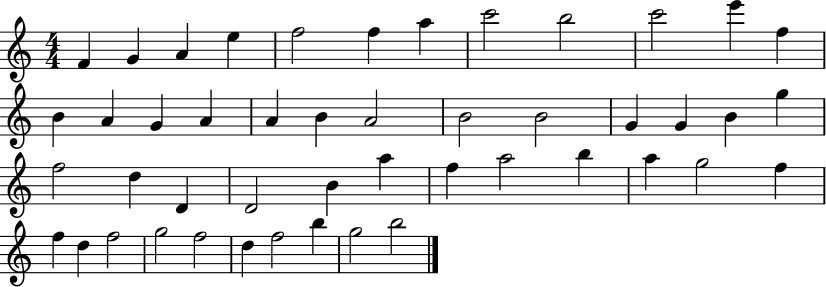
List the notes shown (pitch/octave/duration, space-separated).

F4/q G4/q A4/q E5/q F5/h F5/q A5/q C6/h B5/h C6/h E6/q F5/q B4/q A4/q G4/q A4/q A4/q B4/q A4/h B4/h B4/h G4/q G4/q B4/q G5/q F5/h D5/q D4/q D4/h B4/q A5/q F5/q A5/h B5/q A5/q G5/h F5/q F5/q D5/q F5/h G5/h F5/h D5/q F5/h B5/q G5/h B5/h